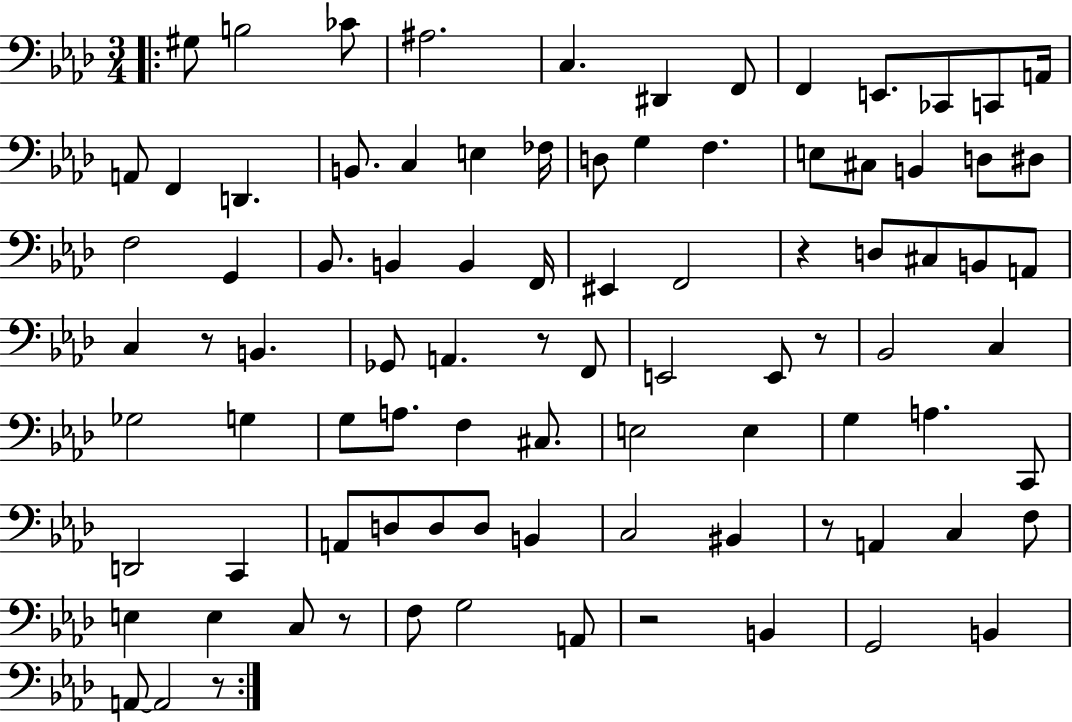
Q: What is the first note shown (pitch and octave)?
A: G#3